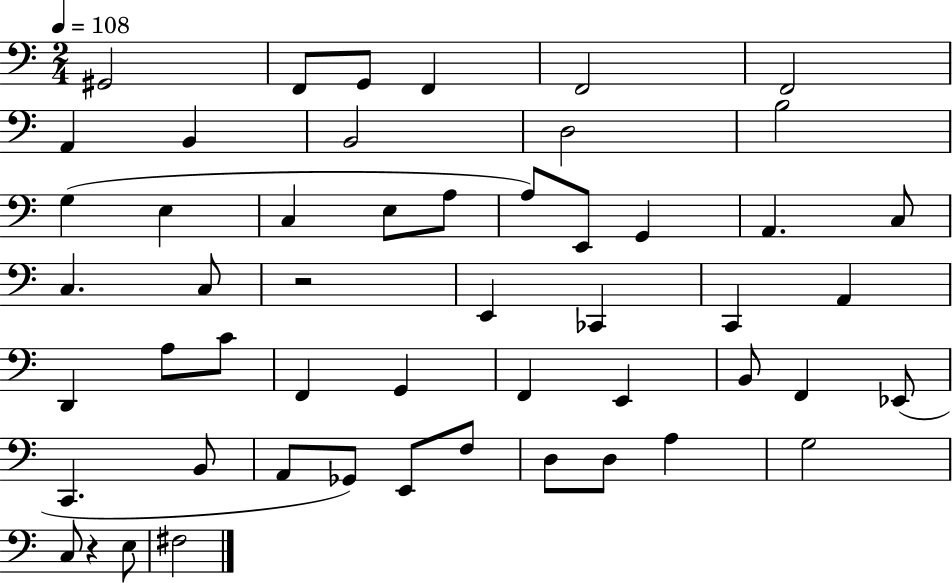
G#2/h F2/e G2/e F2/q F2/h F2/h A2/q B2/q B2/h D3/h B3/h G3/q E3/q C3/q E3/e A3/e A3/e E2/e G2/q A2/q. C3/e C3/q. C3/e R/h E2/q Cb2/q C2/q A2/q D2/q A3/e C4/e F2/q G2/q F2/q E2/q B2/e F2/q Eb2/e C2/q. B2/e A2/e Gb2/e E2/e F3/e D3/e D3/e A3/q G3/h C3/e R/q E3/e F#3/h